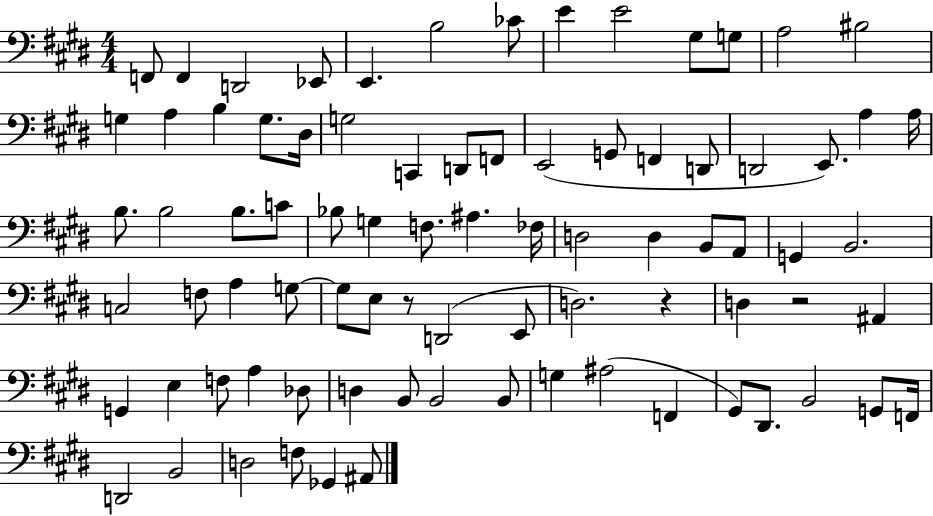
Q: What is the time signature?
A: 4/4